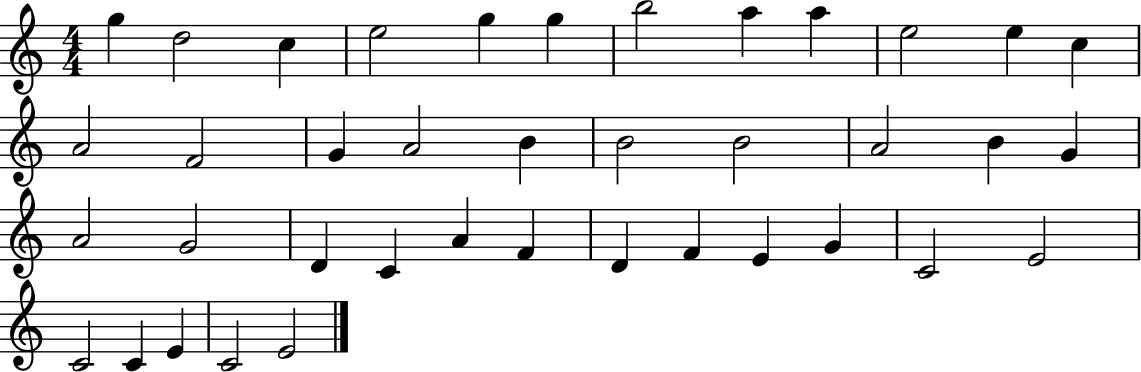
X:1
T:
M:4/4
L:1/8
K:C
g2 d4 c2 | e4 g2 g2 | b4 a2 a2 | e4 e2 c2 |
A4 F4 | G2 A4 B2 | B4 B4 | A4 B2 G2 |
A4 G4 | D2 C2 A2 F2 | D2 F2 E2 G2 | C4 E4 |
C4 C2 E2 | C4 E4 |]